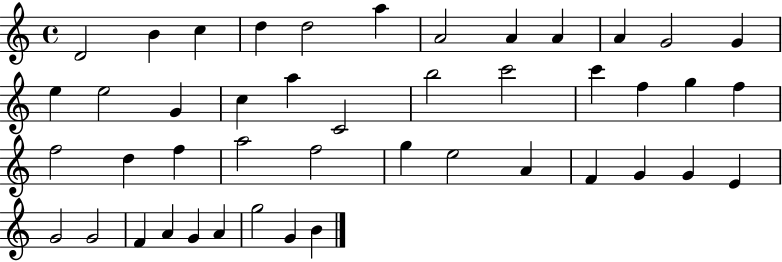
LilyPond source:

{
  \clef treble
  \time 4/4
  \defaultTimeSignature
  \key c \major
  d'2 b'4 c''4 | d''4 d''2 a''4 | a'2 a'4 a'4 | a'4 g'2 g'4 | \break e''4 e''2 g'4 | c''4 a''4 c'2 | b''2 c'''2 | c'''4 f''4 g''4 f''4 | \break f''2 d''4 f''4 | a''2 f''2 | g''4 e''2 a'4 | f'4 g'4 g'4 e'4 | \break g'2 g'2 | f'4 a'4 g'4 a'4 | g''2 g'4 b'4 | \bar "|."
}